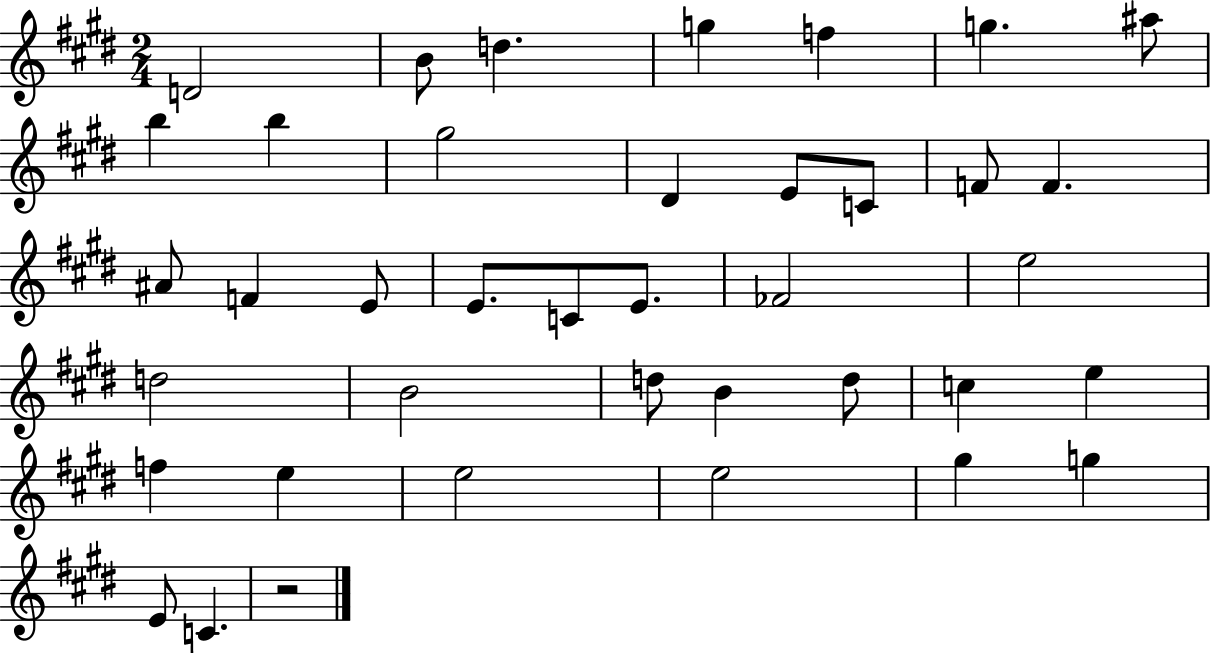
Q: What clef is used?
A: treble